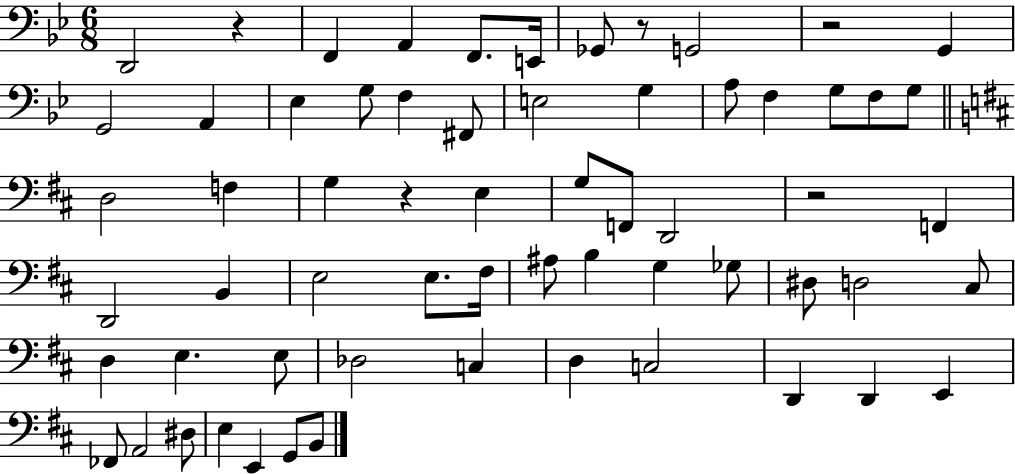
{
  \clef bass
  \numericTimeSignature
  \time 6/8
  \key bes \major
  d,2 r4 | f,4 a,4 f,8. e,16 | ges,8 r8 g,2 | r2 g,4 | \break g,2 a,4 | ees4 g8 f4 fis,8 | e2 g4 | a8 f4 g8 f8 g8 | \break \bar "||" \break \key d \major d2 f4 | g4 r4 e4 | g8 f,8 d,2 | r2 f,4 | \break d,2 b,4 | e2 e8. fis16 | ais8 b4 g4 ges8 | dis8 d2 cis8 | \break d4 e4. e8 | des2 c4 | d4 c2 | d,4 d,4 e,4 | \break fes,8 a,2 dis8 | e4 e,4 g,8 b,8 | \bar "|."
}